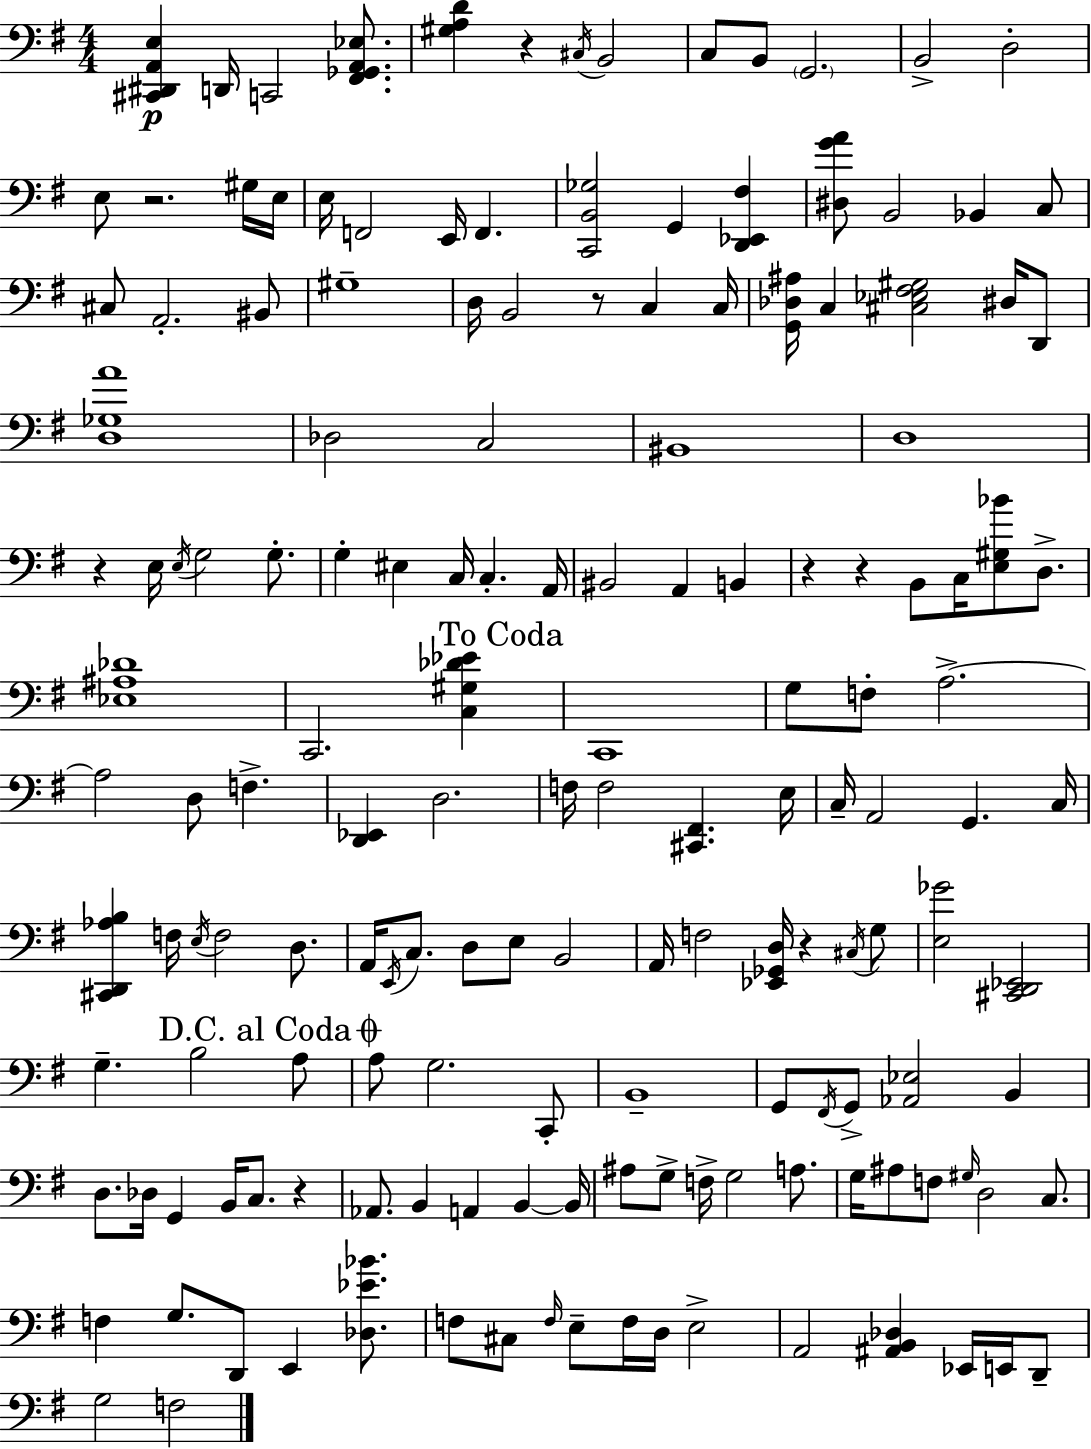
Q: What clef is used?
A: bass